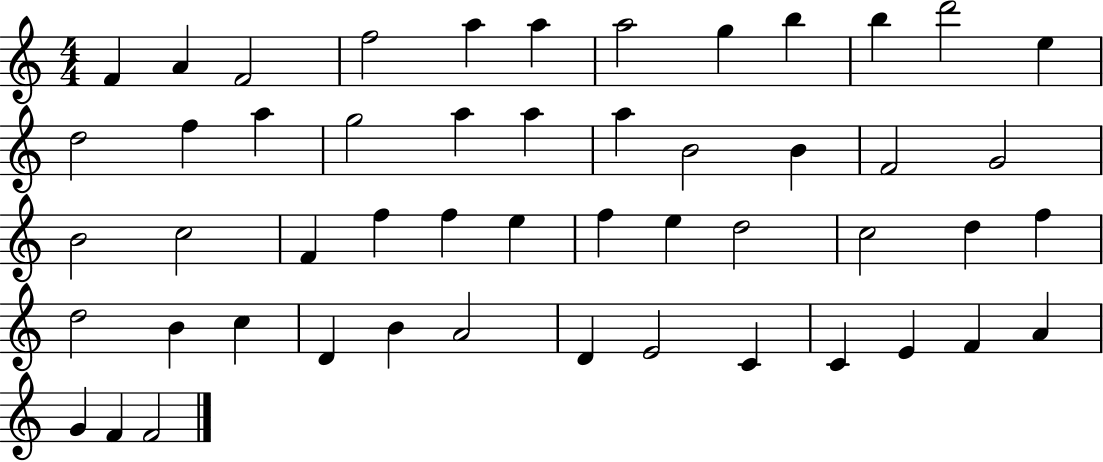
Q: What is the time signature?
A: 4/4